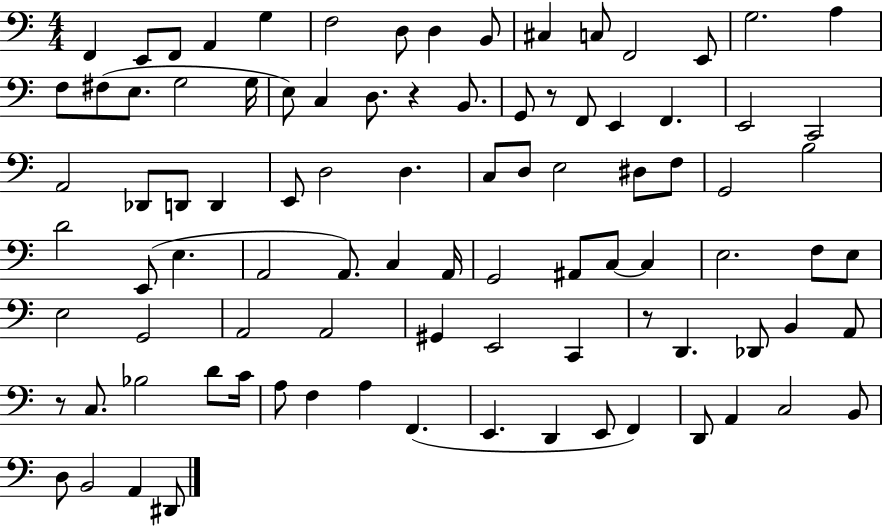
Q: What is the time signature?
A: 4/4